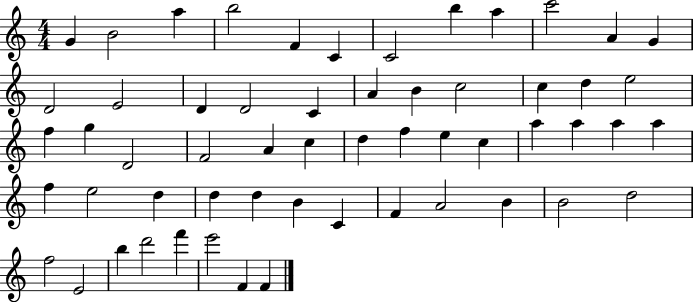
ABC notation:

X:1
T:
M:4/4
L:1/8
K:C
G2 B4 a2 | b4 F2 C2 | C4 b2 a2 | c'4 A2 G2 |
D4 E4 | D2 D4 C2 | A2 B2 c4 | c2 d2 e4 |
f2 g2 D4 | F4 A2 c2 | d2 f2 e2 c2 | a2 a2 a2 a2 |
f2 e4 d2 | d2 d2 B2 C2 | F2 A4 B2 | B4 d4 |
f4 E4 | b2 d'4 f'2 | e'4 F2 F2 |]